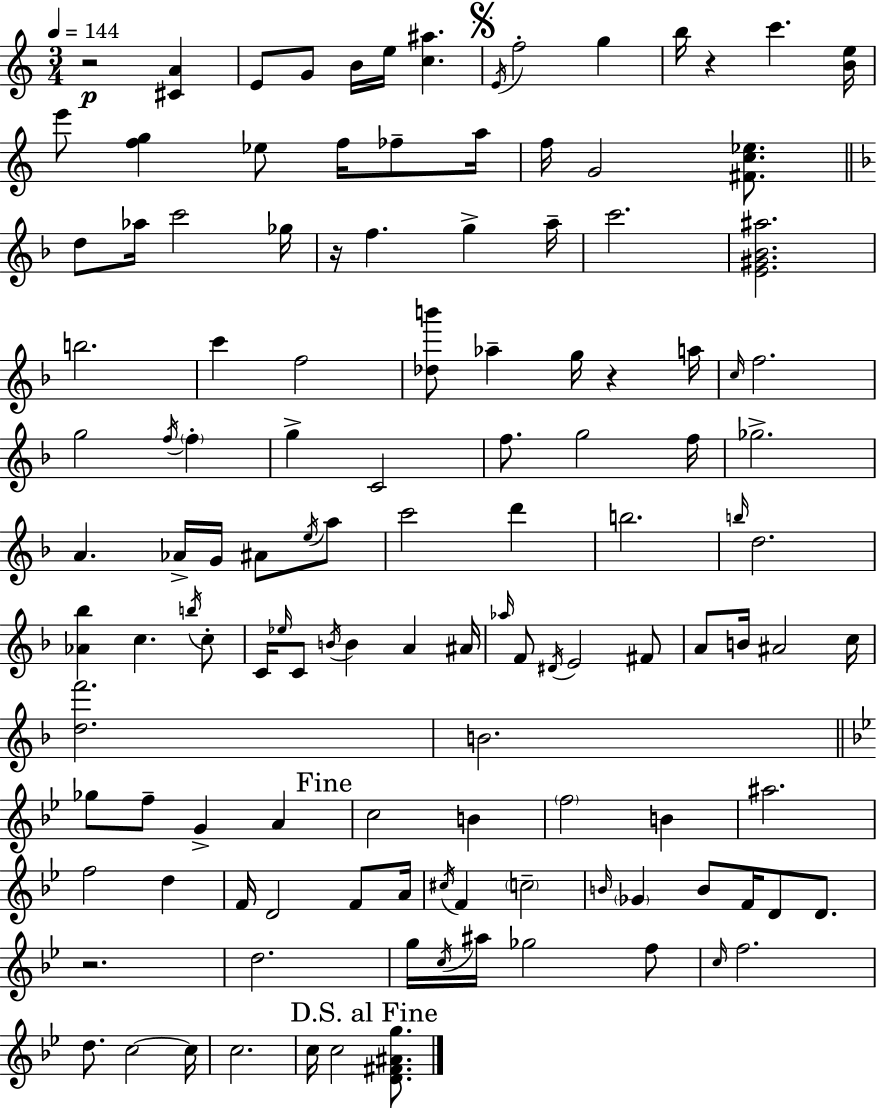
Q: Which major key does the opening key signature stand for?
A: C major